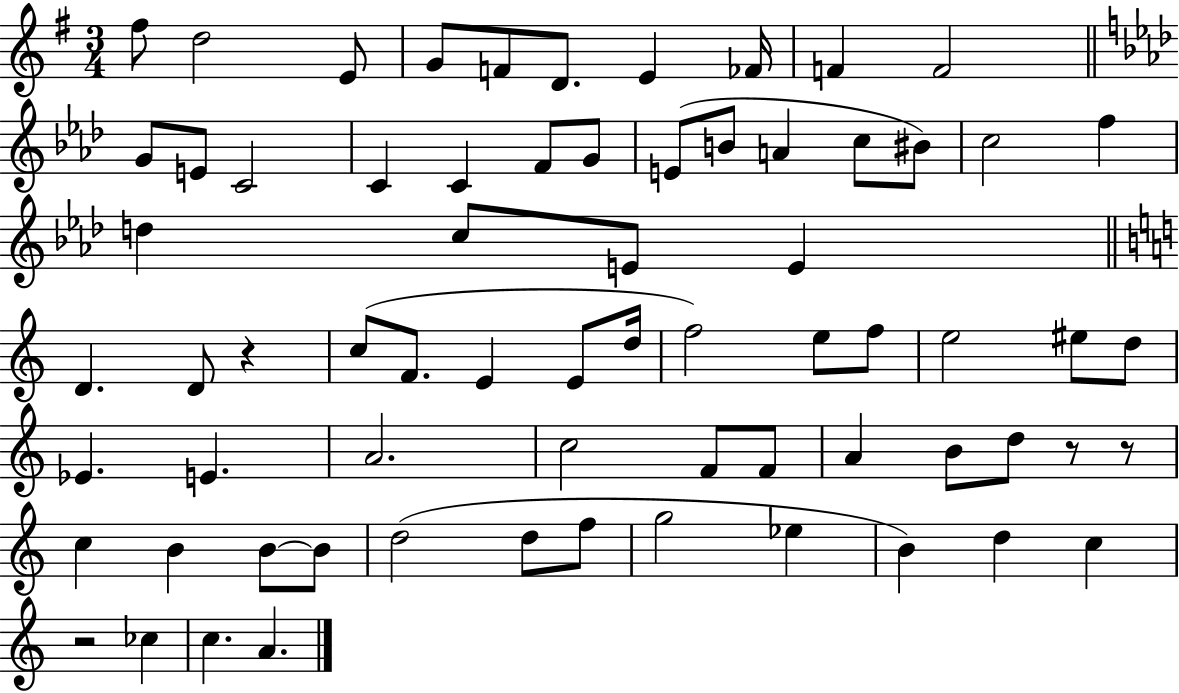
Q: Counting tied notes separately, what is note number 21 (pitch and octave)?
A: C5